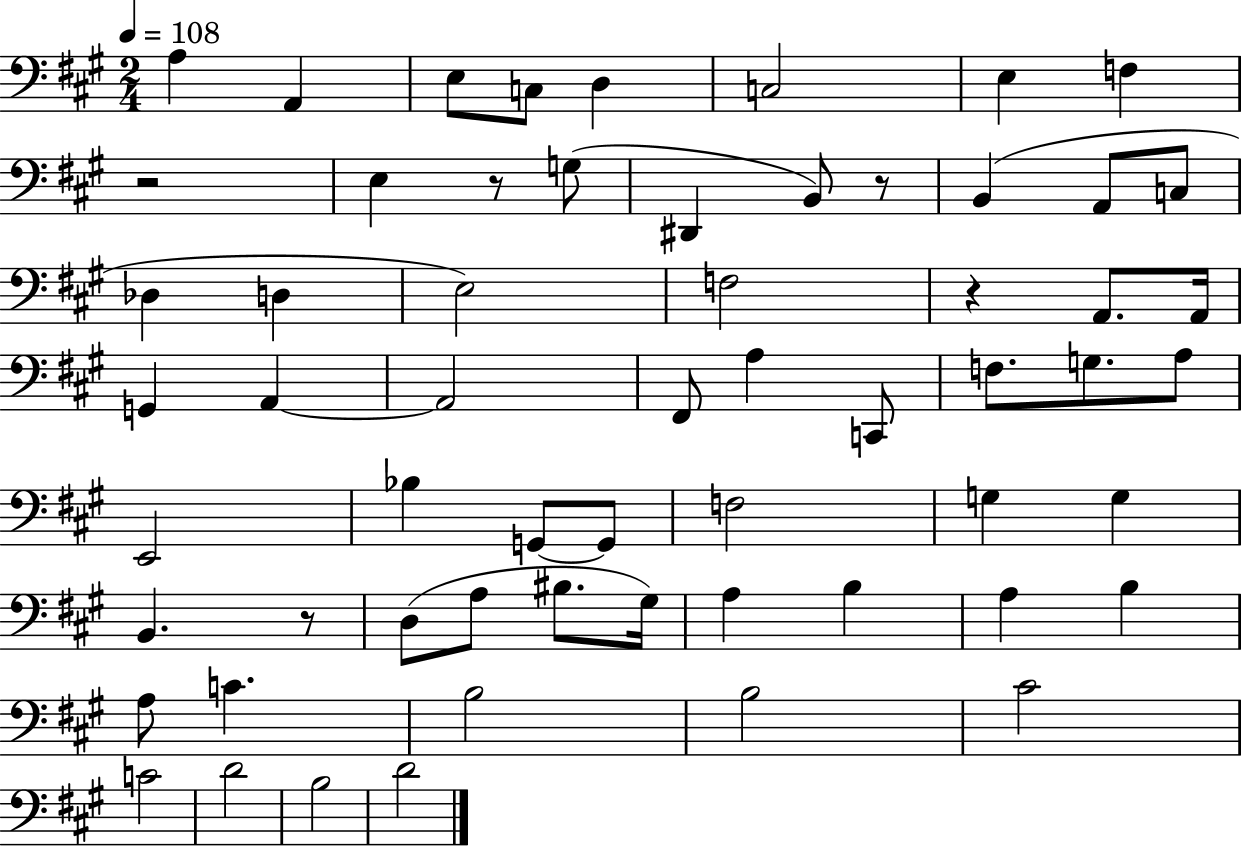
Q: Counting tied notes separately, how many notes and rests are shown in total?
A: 60